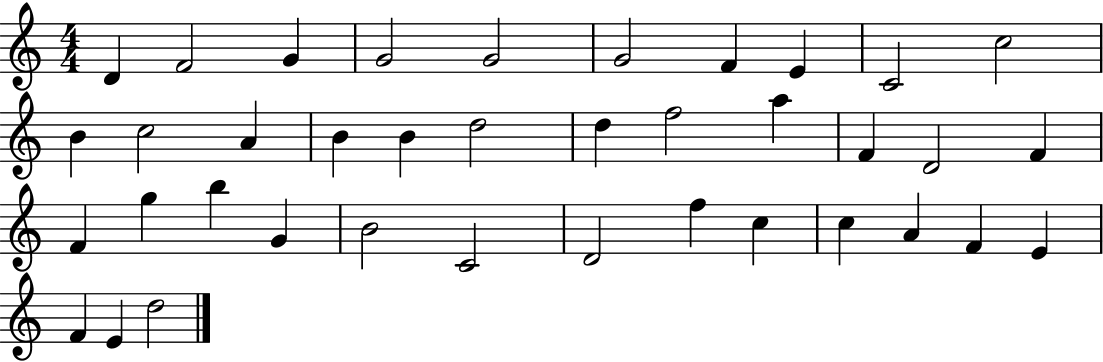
D4/q F4/h G4/q G4/h G4/h G4/h F4/q E4/q C4/h C5/h B4/q C5/h A4/q B4/q B4/q D5/h D5/q F5/h A5/q F4/q D4/h F4/q F4/q G5/q B5/q G4/q B4/h C4/h D4/h F5/q C5/q C5/q A4/q F4/q E4/q F4/q E4/q D5/h